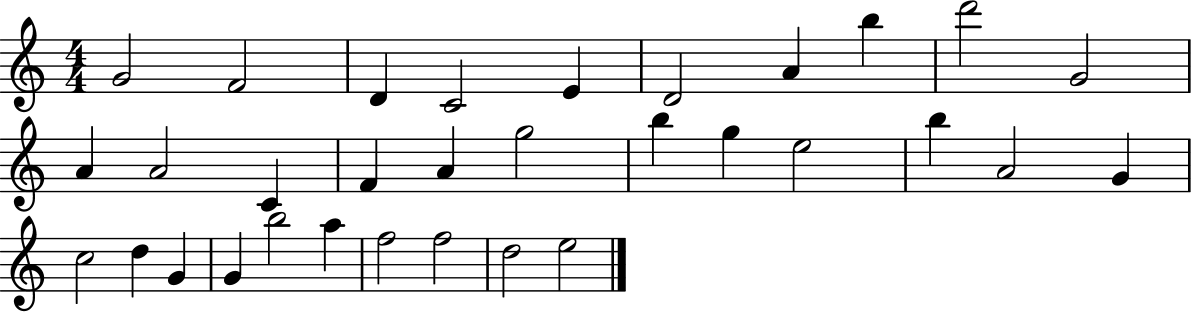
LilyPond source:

{
  \clef treble
  \numericTimeSignature
  \time 4/4
  \key c \major
  g'2 f'2 | d'4 c'2 e'4 | d'2 a'4 b''4 | d'''2 g'2 | \break a'4 a'2 c'4 | f'4 a'4 g''2 | b''4 g''4 e''2 | b''4 a'2 g'4 | \break c''2 d''4 g'4 | g'4 b''2 a''4 | f''2 f''2 | d''2 e''2 | \break \bar "|."
}